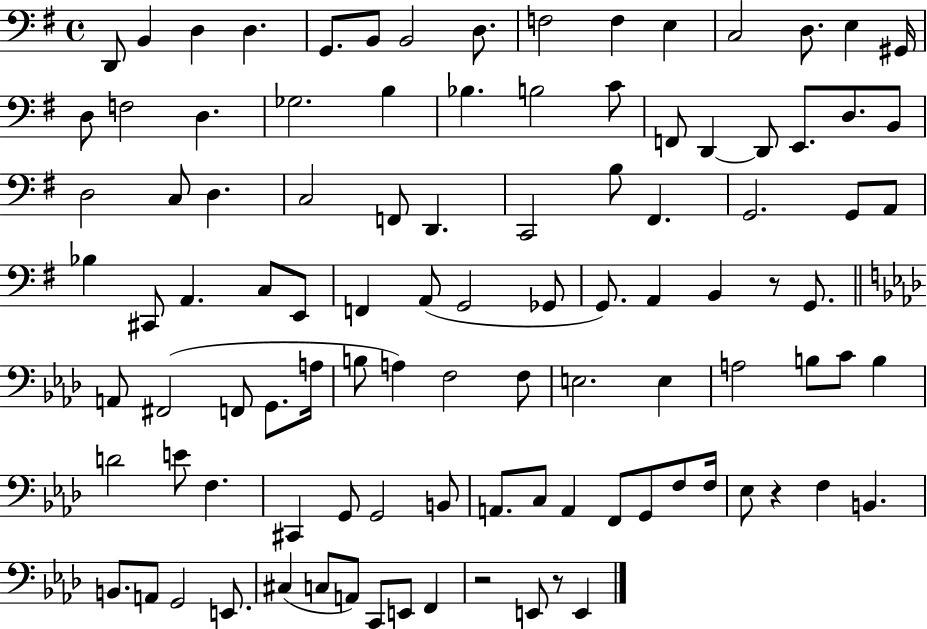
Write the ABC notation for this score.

X:1
T:
M:C
L:1/8
K:G clef=bass
D,, B,,2 D,2 D,3 | G,,3/2 B,, B,,4 D,3/2 | =F,4 =F,2 E,2 | C,4 D,3/2 E,2 ^G,,/2 |
D, =F,4 D,3 | _G,6 B,2 | _B,3 =B,4 C | =F,, D,,2- D,, E,,3/2 D,3/2 B,, |
D,4 C, D,3 | C,4 =F,, D,,3 | C,,4 B, F,,3 | G,,6 G,, A,, |
_B,2 ^C,, A,,3 =C, E,, | =F,,2 (A,, G,,4 _G,, | G,,3/2) A,,2 B,,2 z G,,3/2 ||
K:Ab clef=bass
=A,, (^F,,4 =F,, G,,3/2 =A,/2 | =B, =A,2) F,4 F, | =E,6 =E,2 | =A,4 =B, C =B,2 |
=D4 =E F,3 | ^C,,2 G,, G,,4 =B,, | =A,,3/2 C, =A,,2 F,, G,, F, F,/2 | E, z2 F,2 =B,,3 |
=B,,3/2 =A,, G,,4 =E,,3/2 | (^C,2 =C, =A,,) =C,, =E,, F,,2 | z4 =E,, z =E,,2 |]